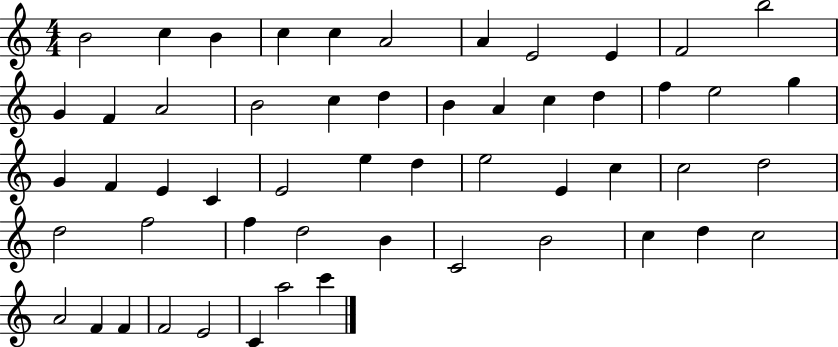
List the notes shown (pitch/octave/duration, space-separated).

B4/h C5/q B4/q C5/q C5/q A4/h A4/q E4/h E4/q F4/h B5/h G4/q F4/q A4/h B4/h C5/q D5/q B4/q A4/q C5/q D5/q F5/q E5/h G5/q G4/q F4/q E4/q C4/q E4/h E5/q D5/q E5/h E4/q C5/q C5/h D5/h D5/h F5/h F5/q D5/h B4/q C4/h B4/h C5/q D5/q C5/h A4/h F4/q F4/q F4/h E4/h C4/q A5/h C6/q